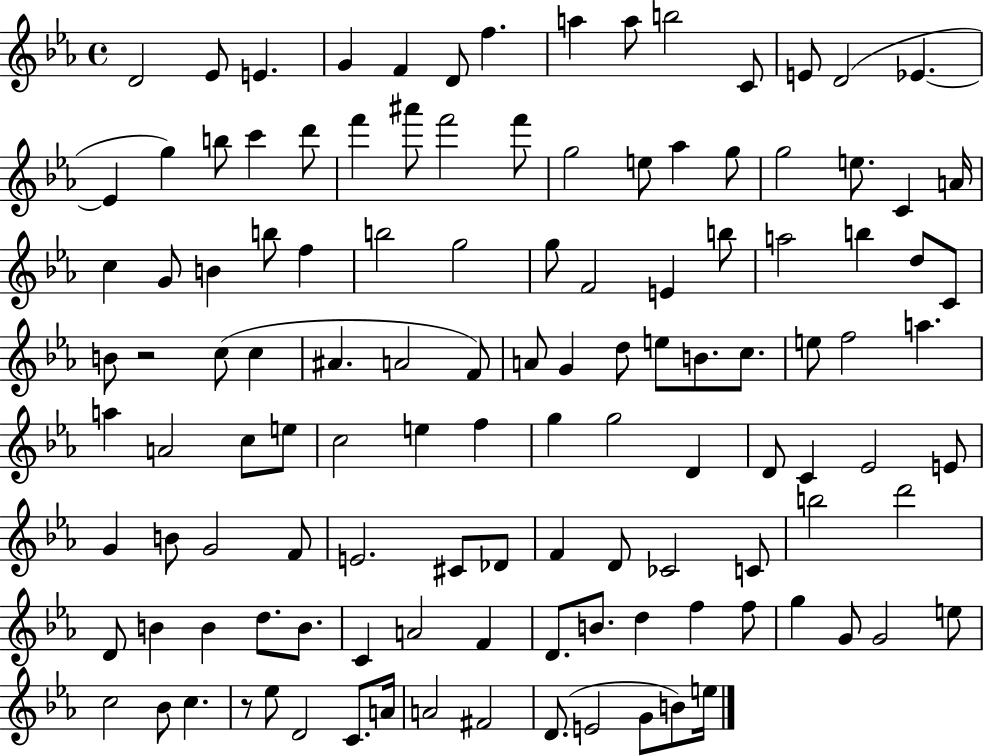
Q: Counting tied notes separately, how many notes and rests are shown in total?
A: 121